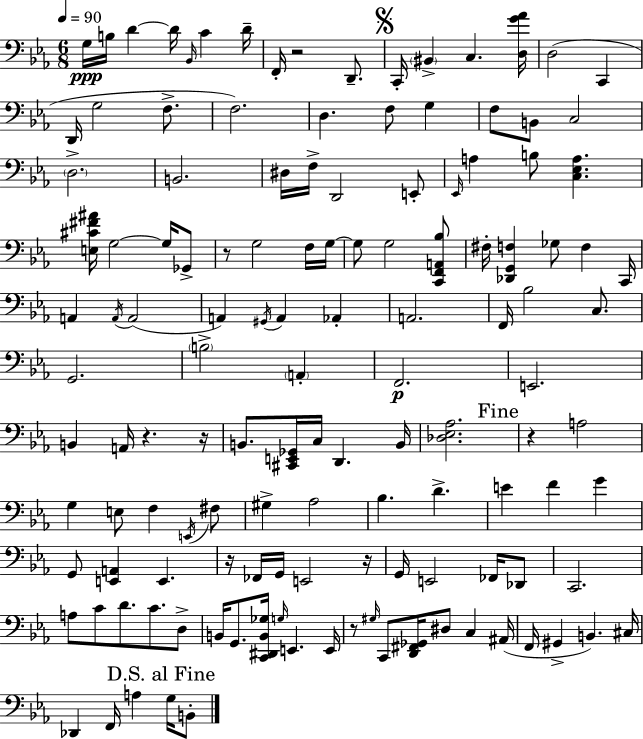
G3/s B3/s D4/q D4/s {Bb2/s} C4/q D4/s F2/s R/h D2/e. C2/s B#2/q C3/q. [D3,G4,Ab4]/s D3/h C2/q D2/s G3/h F3/e. F3/h. D3/q. F3/e G3/q F3/e B2/e C3/h D3/h. B2/h. D#3/s F3/s D2/h E2/e {Eb2/s} A3/q B3/e [C3,Eb3,A3]/q. [E3,C#4,F#4,A#4]/s G3/h G3/s Gb2/e R/e G3/h F3/s G3/s G3/e G3/h [C2,F2,A2,Bb3]/e F#3/s [Db2,G2,F3]/q Gb3/e F3/q C2/s A2/q {A2/s} A2/h A2/q {G#2/s} A2/q Ab2/q A2/h. F2/s Bb3/h C3/e. G2/h. B3/h A2/q F2/h. E2/h. B2/q A2/s R/q. R/s B2/e. [C#2,E2,Gb2]/s C3/s D2/q. B2/s [Db3,Eb3,Ab3]/h. R/q A3/h G3/q E3/e F3/q {E2/s} F#3/e G#3/q Ab3/h Bb3/q. D4/q. E4/q F4/q G4/q G2/e [E2,A2]/q E2/q. R/s Fb2/s G2/s E2/h R/s G2/s E2/h Fb2/s Db2/e C2/h. A3/e C4/e D4/e. C4/e. D3/e B2/s G2/e. [C2,D#2,B2,Gb3]/s {G3/s} E2/q. E2/s R/e {G#3/s} C2/e [D2,F#2,Gb2]/s D#3/e C3/q A#2/s F2/s G#2/q B2/q. C#3/s Db2/q F2/s A3/q G3/s B2/e